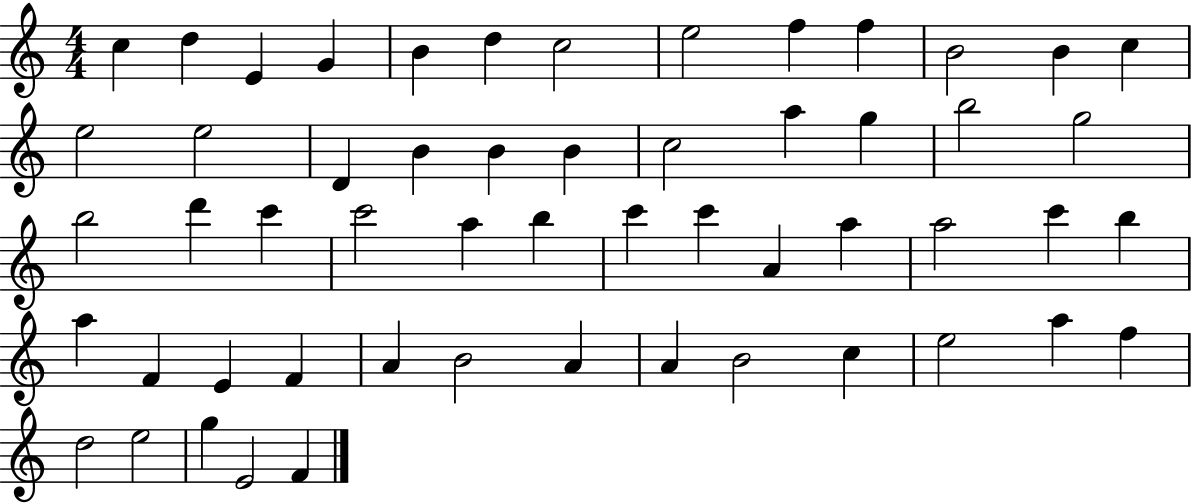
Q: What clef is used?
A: treble